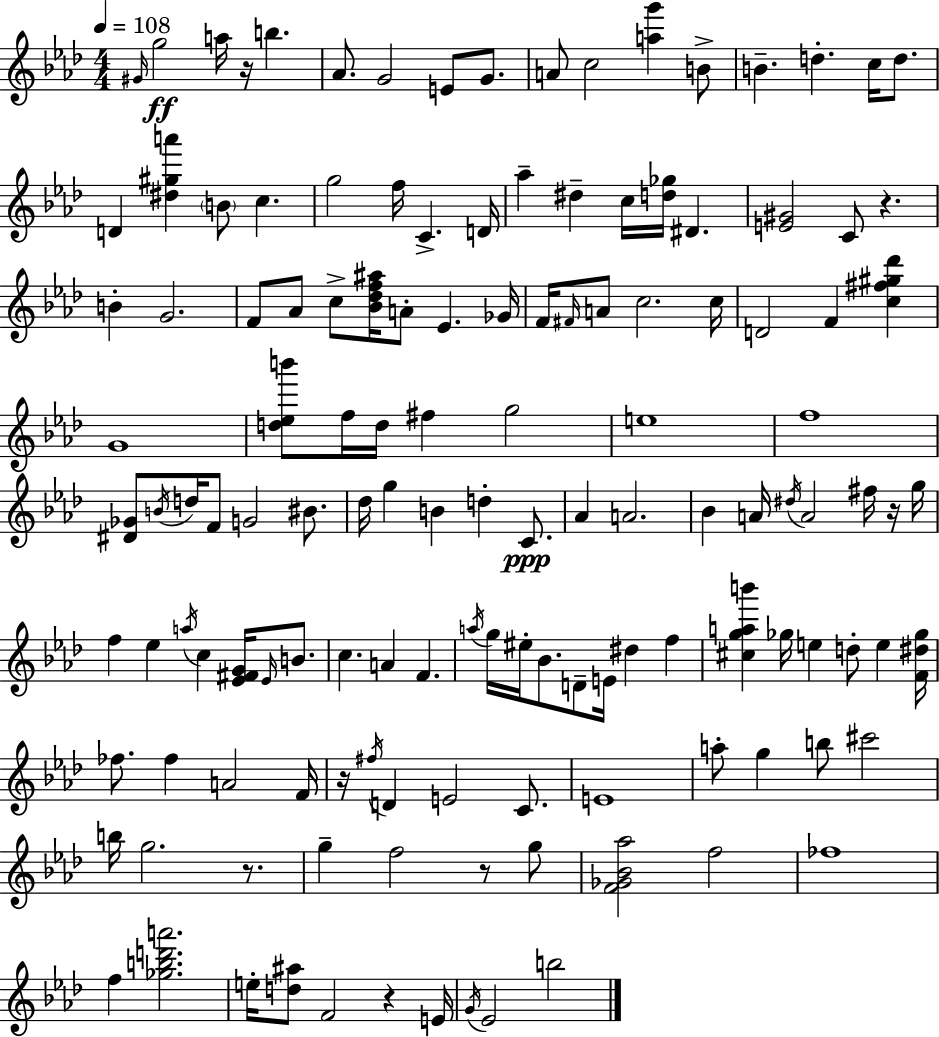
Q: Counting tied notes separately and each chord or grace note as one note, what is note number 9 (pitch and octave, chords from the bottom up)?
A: A4